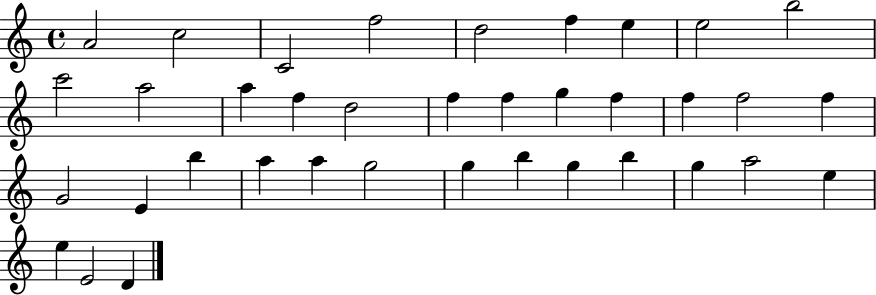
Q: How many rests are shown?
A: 0